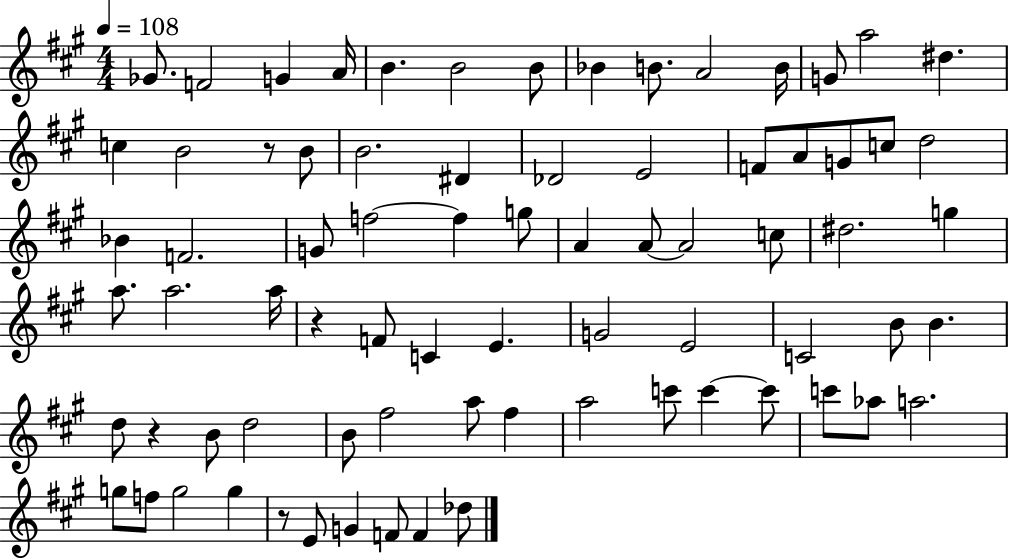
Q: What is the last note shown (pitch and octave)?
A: Db5